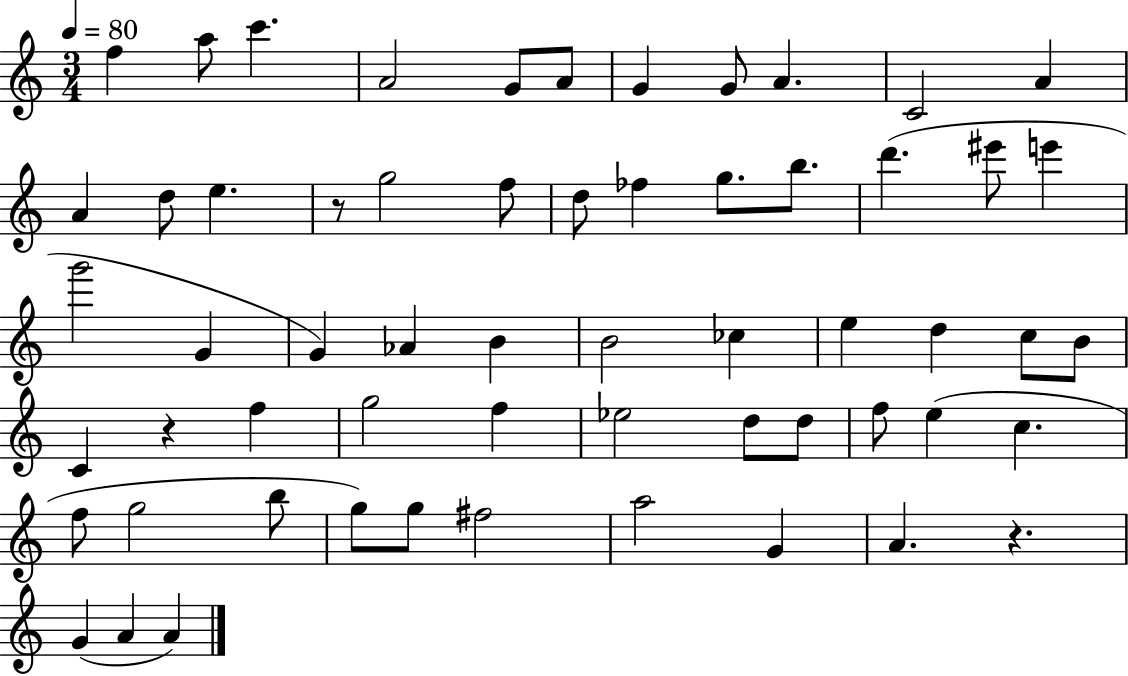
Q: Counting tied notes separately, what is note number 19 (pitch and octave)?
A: G5